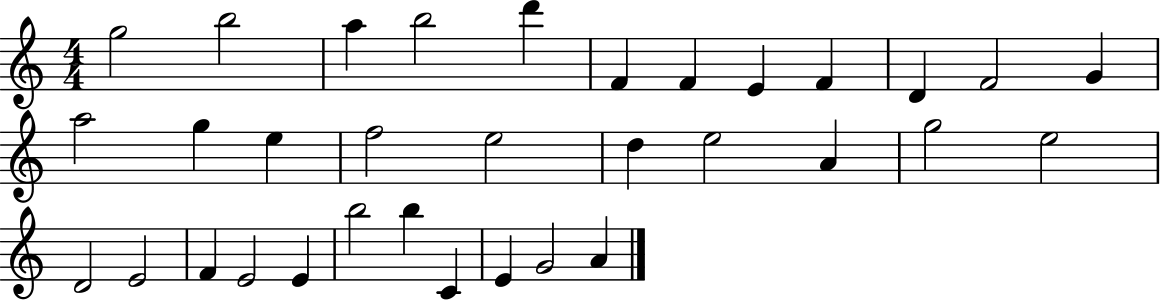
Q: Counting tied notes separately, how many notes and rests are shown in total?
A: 33